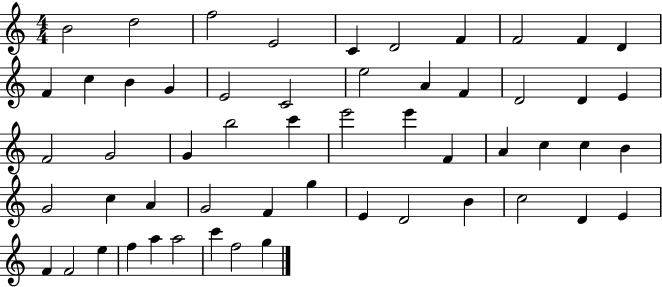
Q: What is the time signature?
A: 4/4